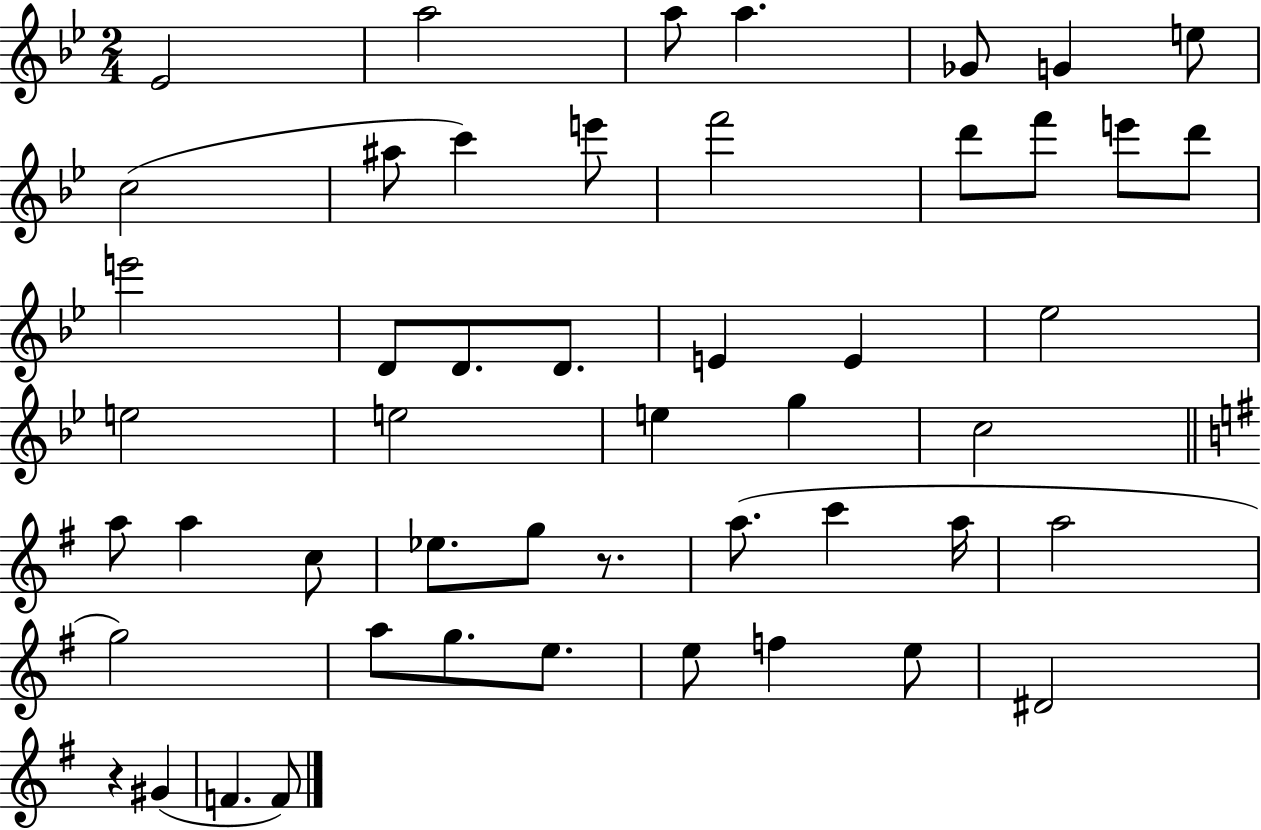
X:1
T:
M:2/4
L:1/8
K:Bb
E4 | a4 | a a3 | _G =G2 =e |
(c4 | ^a c'2) =e' | f'4 | d' f' =e' d' |
=e'4 | D D3/2 D3/2 | =E2 =E2 | e4 |
=e4 | =e4 | =e2 g2 | c4 ||
K:G
a a2 c | _e3/2 g z3/2 | (a3/2 c'2 a/2 | a4 |
g4) | a g3/2 e3/2 | e =f2 e | ^D4 |
z2 (^G2 | =F3 =F) |]